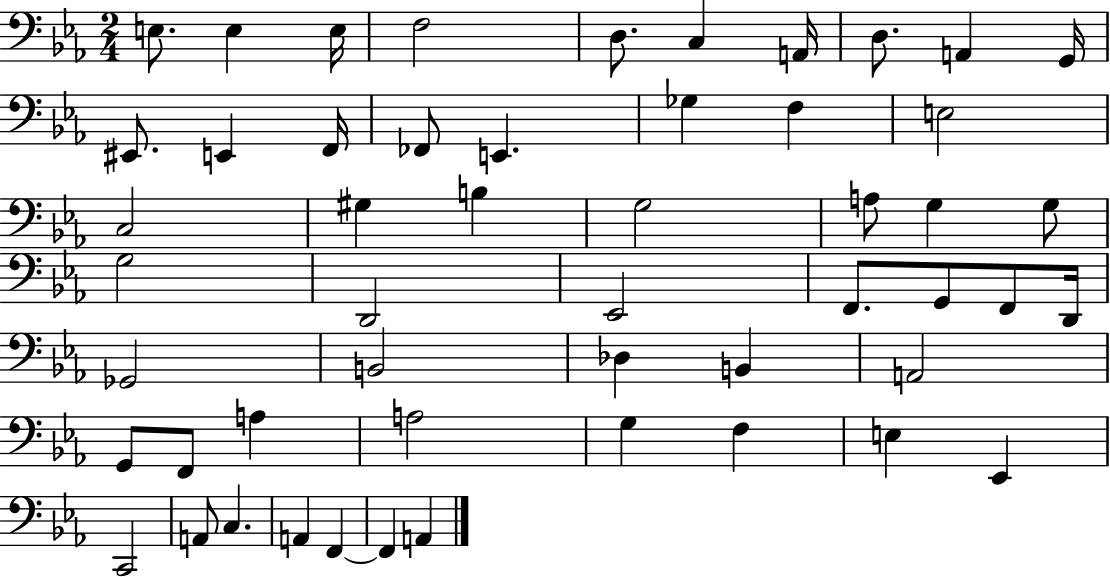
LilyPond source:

{
  \clef bass
  \numericTimeSignature
  \time 2/4
  \key ees \major
  e8. e4 e16 | f2 | d8. c4 a,16 | d8. a,4 g,16 | \break eis,8. e,4 f,16 | fes,8 e,4. | ges4 f4 | e2 | \break c2 | gis4 b4 | g2 | a8 g4 g8 | \break g2 | d,2 | ees,2 | f,8. g,8 f,8 d,16 | \break ges,2 | b,2 | des4 b,4 | a,2 | \break g,8 f,8 a4 | a2 | g4 f4 | e4 ees,4 | \break c,2 | a,8 c4. | a,4 f,4~ | f,4 a,4 | \break \bar "|."
}